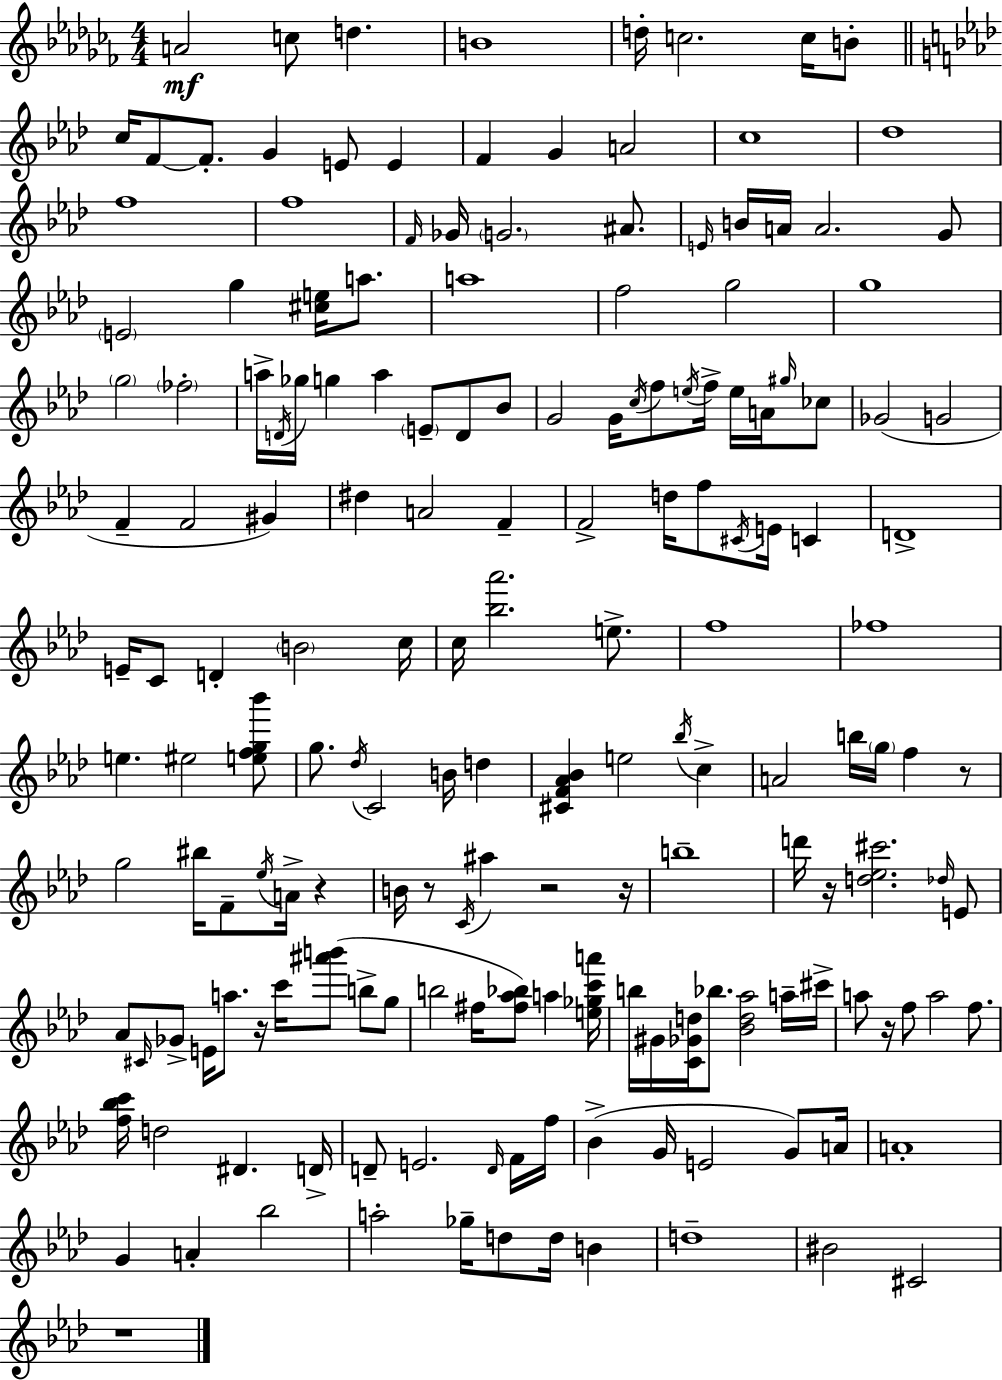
X:1
T:
M:4/4
L:1/8
K:Abm
!mf!=A4 =c =d3 | =B8 | .=d/2 =c6 =c/2 .=B ||
K:Fm
c/2 F- .F3/2 G2 =E =E2 | F2 G2 =A4 | c8 | d8 |
f8 | f8 | {F/2} _G/2 =G6 ^A3/2 | {=E/2} =B/2 =A/2 =A6 G |
=E4 g2 [^c=e]/2 =a3/2 | =a8 | f4 g4 | g8 |
g4 ._f4 | !accent!=a/2 {/=D/2} _g/2 =g2 =a2 !tenuto!=E =D B | G4 G/2 {/c/2} f {/=e/2} !accent!f/2 =e/2 =A/2 {^g/2} _c | (_G4 =G4 |
!tenuto!F2 F4 ^G2) | ^d2 =A4 !tenuto!F2 | !accent!F4 =d/2 f {/^C/2} =E/2 =C2 | !accent!=D8 |
!tenuto!=E/2 C .=D2 =B4 c/2 | c/2 [ba']6 !accent!=e3/2 | f8 | _f8 |
=e3 ^e4 [=efgb'] | g3/2 {/d/2} C4 =B/2 =d2 | [^CFAB]2 =e4 {/b/2} !accent!=c2 | =A4 =b/2 g/2 f2 z |
g4 ^b/2 !tenuto!F {/e/2} !accent!=A/2 z2 | =B/2 z {/C/2} ^a2 z4 z/2 | !tenuto!=b8 | =d'/2 z/2 [=de^c']6 {_d/2} =E |
A {^C/2} !accent!_G =E/2 =a3/2 z/2 =c'/2 ([^a'=b'] !accent!=b =g | =b4 ^f/2 [^fa_b]) =a2 [=e_gc'=a']/2 | =b/2 ^G/2 [C_G=d]/2 _b3/2 [_B=da]4 !tenuto!=a/2 !accent!^c'/2 | =a z/2 f =a4 f3/2 |
[fbc']/2 =d4 ^D3 !accent!=D/2 | !tenuto!=D =E6 {=D/2} F/2 f/2 | (!accent!B2 G/2 =E4 G) =A/2 | .=A8 |
G2 .=A2 b4 | .=a4 !tenuto!_g/2 =d =d/2 =B2 | !tenuto!=d8 | ^B4 ^C4 |
z8 |]